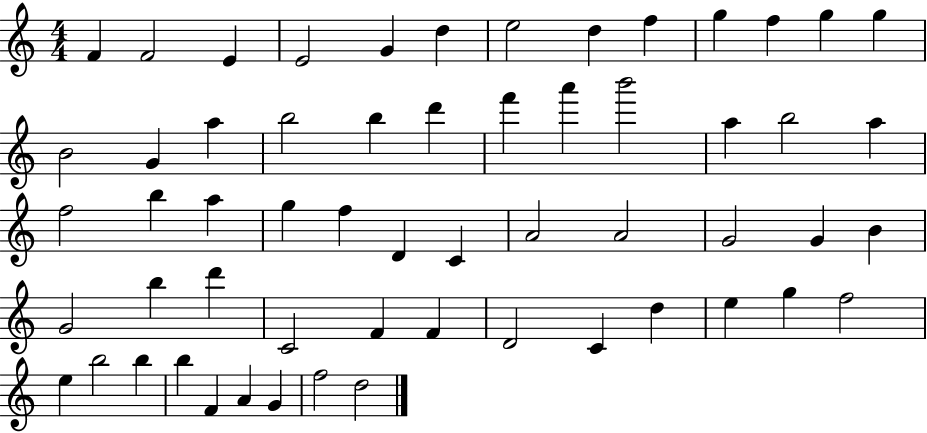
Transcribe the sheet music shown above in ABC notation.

X:1
T:
M:4/4
L:1/8
K:C
F2 F4 E2 | E4 G2 d2 | e4 d2 f2 | g2 f2 g2 g2 |
B4 G2 a2 | b4 b2 d'2 | f'2 a'2 b'4 | a2 b4 a2 |
f4 b2 a2 | g2 f2 D2 C2 | A4 A4 | G4 G2 B2 |
G4 b2 d'2 | C4 F2 F2 | D4 C2 d2 | e2 g2 f4 |
e2 b4 b2 | b2 F2 A2 G2 | f4 d4 |]